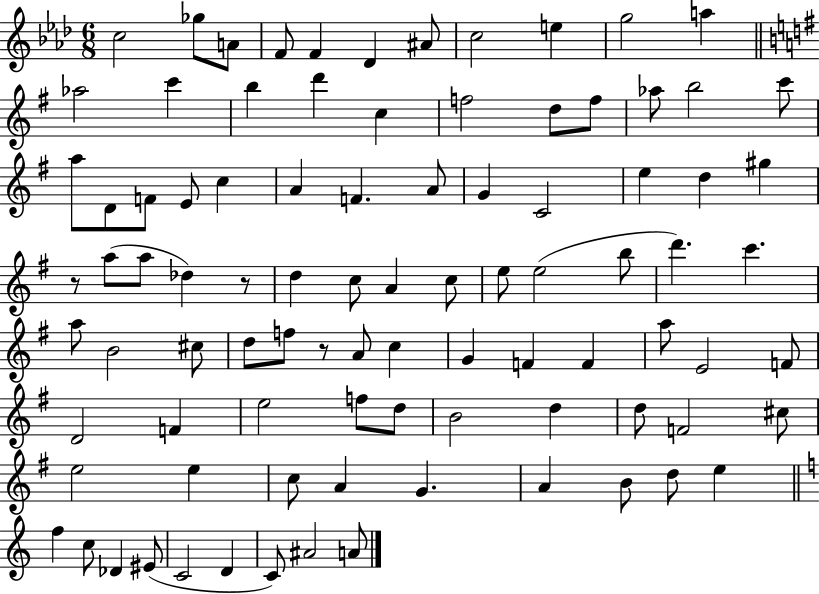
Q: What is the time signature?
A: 6/8